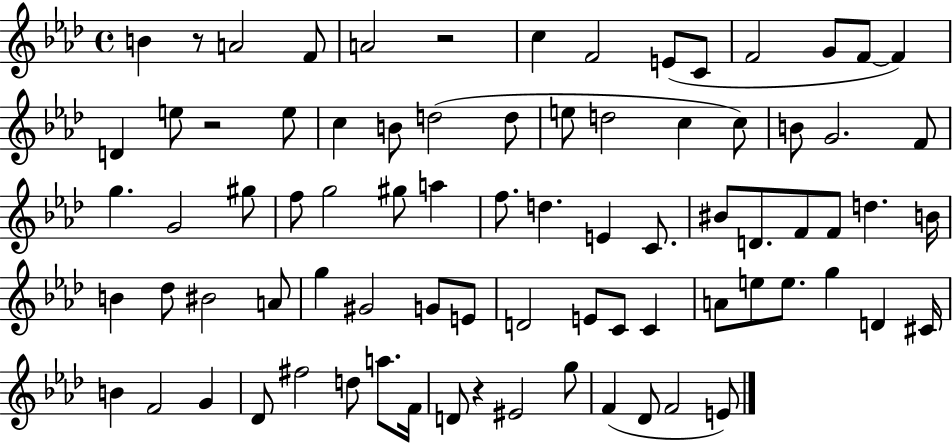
X:1
T:
M:C
L:1/8
K:Ab
=B2 z =A4 F | =A4 z4 | c2 F4 (=E C | F4 G F- F2) |
=D2 =e z4 =e | c2 =B (=d4 =d | =e =d4 c2 c) | =B G6 F |
g3 G4 ^g | f g4 ^g =a2 | f3/2 =d3 =E2 C3/2 | ^B =D3/2 F F =d3 =B/2 |
=B2 d ^B4 =A | g2 ^G4 =G =E | =D4 =E C C2 | =A =e =e3/2 g2 =D2 ^C/2 |
=B2 F4 G2 | D ^f4 =d =a3/2 =F/2 | =D z2 ^E4 g | (F2 D F4 =E) |]